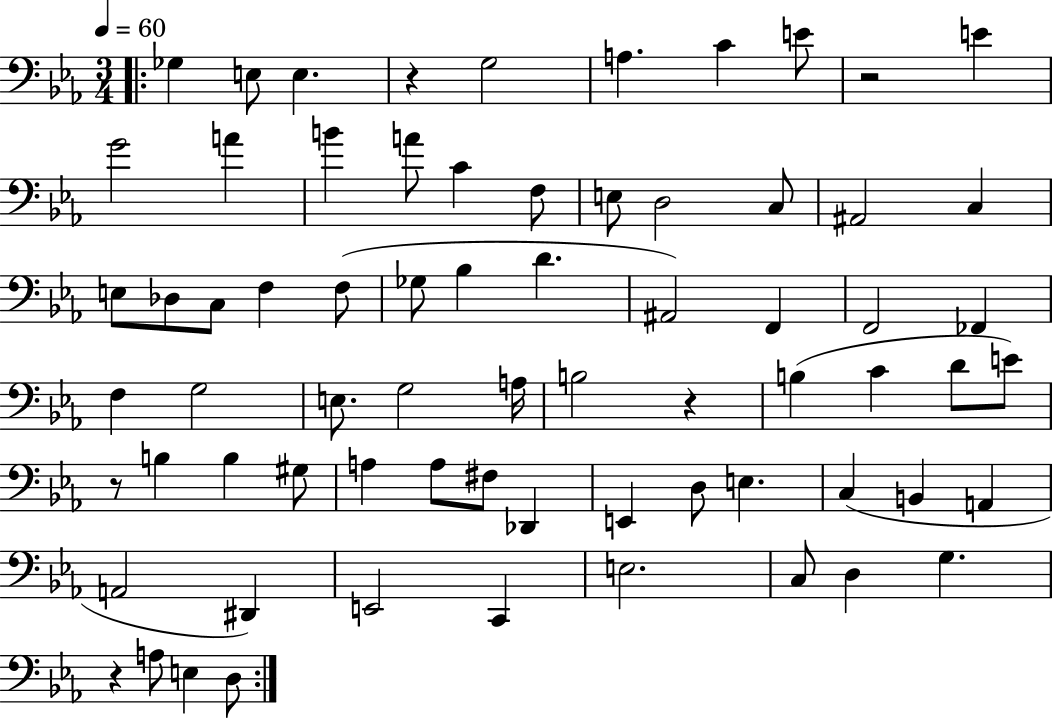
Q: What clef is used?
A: bass